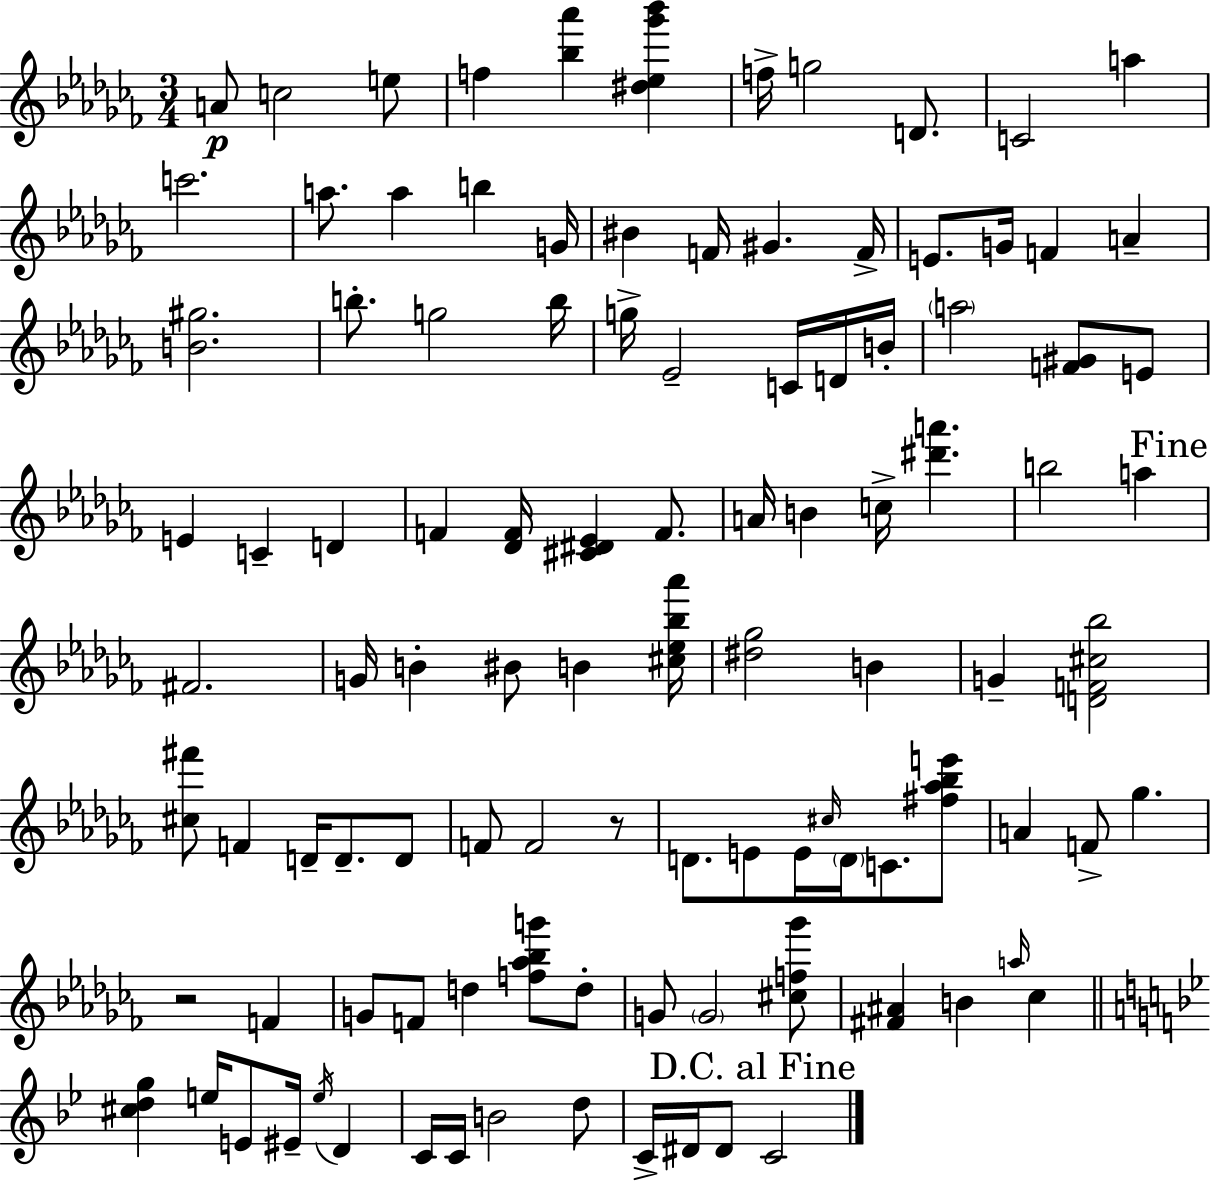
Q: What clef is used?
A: treble